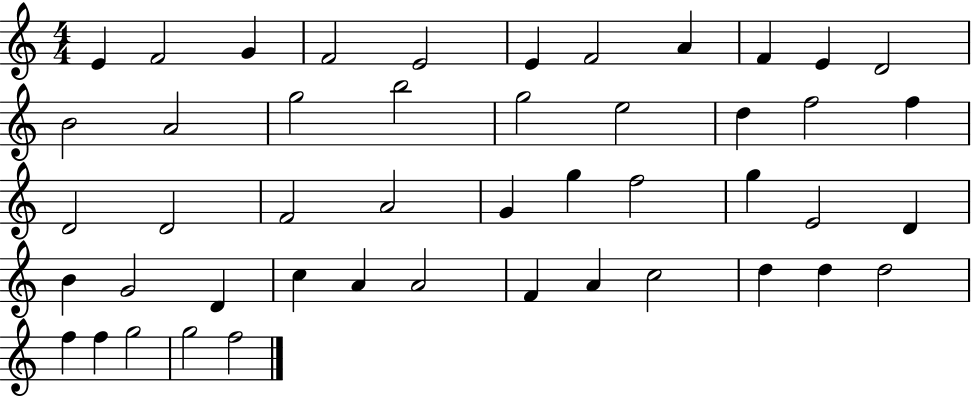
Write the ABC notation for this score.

X:1
T:
M:4/4
L:1/8
K:C
E2 F4 G2 | F4 E4 | E2 F4 A2 | F2 E2 D4 |
B4 A4 | g4 b4 | g4 e4 | d2 f4 f2 |
D4 D4 | F4 A4 | G2 g2 f4 | g2 E4 D2 |
B2 G4 D2 | c2 A2 A4 | F2 A2 c4 | d2 d2 d4 |
f2 f2 g4 | g4 f4 |]